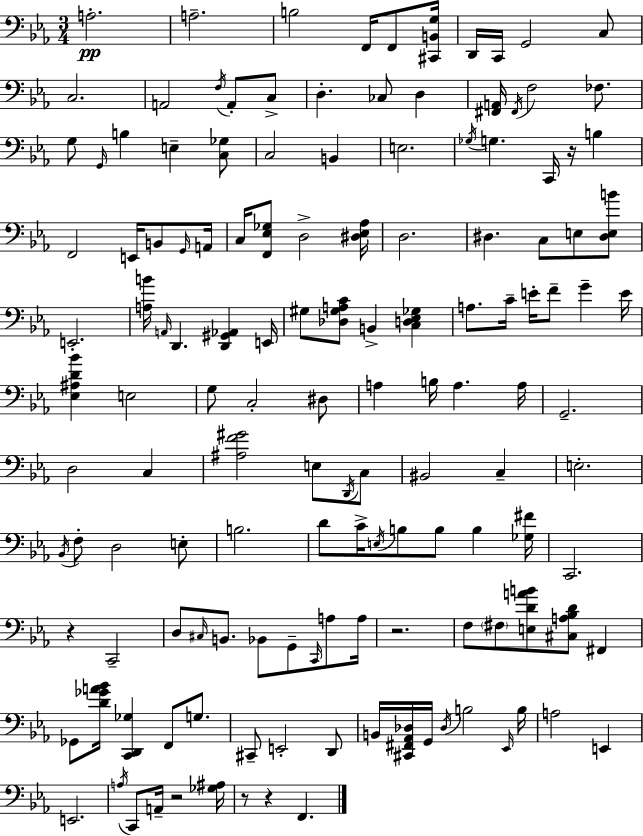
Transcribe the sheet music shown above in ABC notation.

X:1
T:
M:3/4
L:1/8
K:Cm clef=bass
!pp!.=A,6 | !tenuto!=A,6 | =B,4 F,,/2 F,, [^C,,=B,,G,]/2 | D,,/2 C,,/2 G,,4 C, |
C,6 | =A,,4 {/F,/2} .=A,, !accent!C, | .D,3 _C, D,2 | [^F,,=A,,]/2 {/^F,,/2} =F,4 _F,3/2 |
G, {G,,/2} =B,2 !tenuto!=E,2 [C,_G,] | C,4 =B,,2 | =E,6 | {/_G,/2} =G,3 C,,/2 z/2 =B,2 |
F,,4 =E,,/2 =B,, {G,,/2} =A,,/2 | C,/2 [F,,E,_G,] !accent!D,4 [^D,E,A,]/2 | D,6 | ^D,3 C, =E, [^D,=E,=B] |
.=E,,6 | [=A,=B]/2 {=A,,/2} D,,3 [D,,^G,,_A,,]2 =E,,/2 | ^G, [_D,^G,=A,C] !accent!=B,,2 [C,=D,E,_G,]2 | =A,3/2 !tenuto!C/2 .=E/2 !tenuto!F !tenuto!G2 =E/2 |
[E,^A,DB]2 =E,4 | G, .C,4 ^D, | =A,2 =B,/2 =A,3 =A,/2 | !tenuto!G,,6 |
D,4 C,2 | [^A,F^G]4 =E, {/D,,/2} C, | ^B,,4 !tenuto!C,2 | .=E,6 |
{/B,,/2} .F, D,4 .=E, | =B,6 | D !accent!C/2 {/=E,/2} =B, =B, =B,2 [_G,^F]/2 | C,,6 |
z2 !tenuto!C,,4 | D, {^C,/2} =B,,3/2 _B,, !tenuto!G,, {=C,,/2} =A, =A,/2 | z6 | F, ^F, [=E,D=A=B] [^C,=A,_B,D] ^F,,2 |
_G,, [D_G=AB]/2 [C,,D,,_G,]2 F,, =G,3/2 | !tenuto!^C,, .=E,,4 D,, | =B,,/2 [^C,,^F,,A,,_D,]/2 G,,/2 {/_D,/2} =B,4 {E,,/2} =B,/2 | =A,4 =E,,2 |
=E,,6 | {/=A,/2} C,, !tenuto!=A,,/2 z4 [_G,^A,]/2 | z z2 F,,3 |]